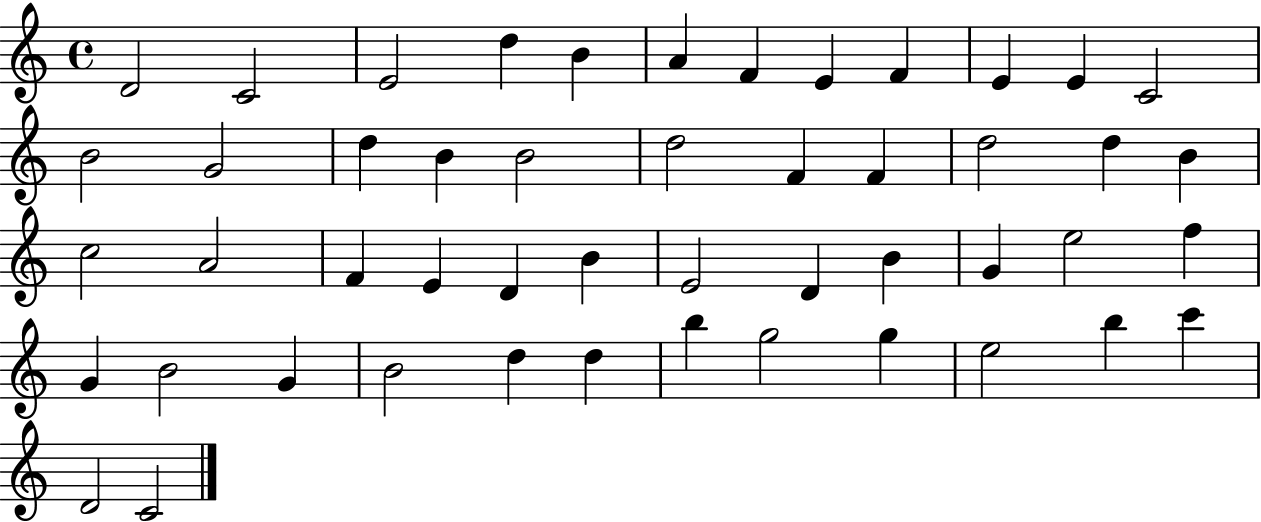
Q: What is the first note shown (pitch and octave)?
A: D4